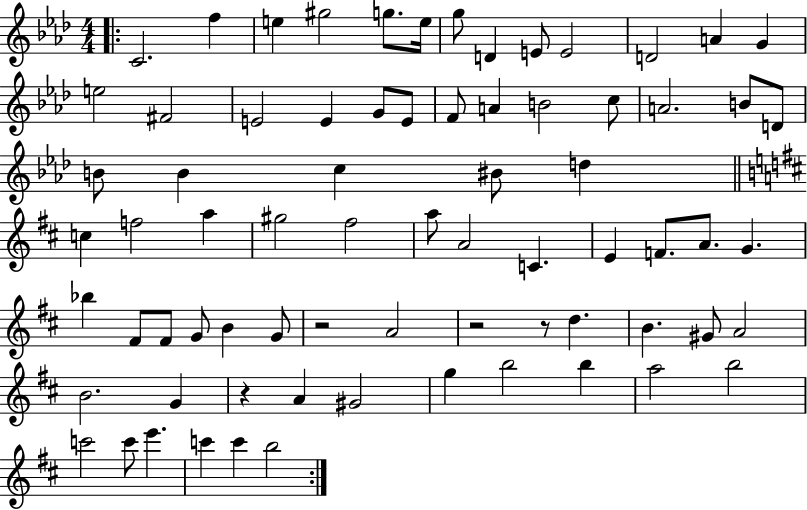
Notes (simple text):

C4/h. F5/q E5/q G#5/h G5/e. E5/s G5/e D4/q E4/e E4/h D4/h A4/q G4/q E5/h F#4/h E4/h E4/q G4/e E4/e F4/e A4/q B4/h C5/e A4/h. B4/e D4/e B4/e B4/q C5/q B#4/e D5/q C5/q F5/h A5/q G#5/h F#5/h A5/e A4/h C4/q. E4/q F4/e. A4/e. G4/q. Bb5/q F#4/e F#4/e G4/e B4/q G4/e R/h A4/h R/h R/e D5/q. B4/q. G#4/e A4/h B4/h. G4/q R/q A4/q G#4/h G5/q B5/h B5/q A5/h B5/h C6/h C6/e E6/q. C6/q C6/q B5/h